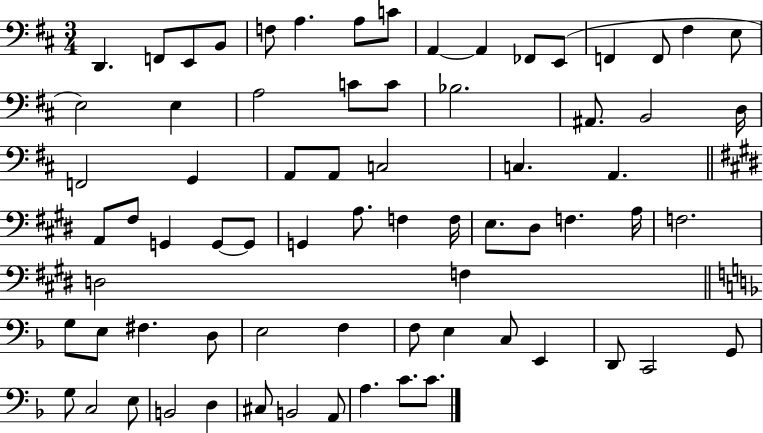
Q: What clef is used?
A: bass